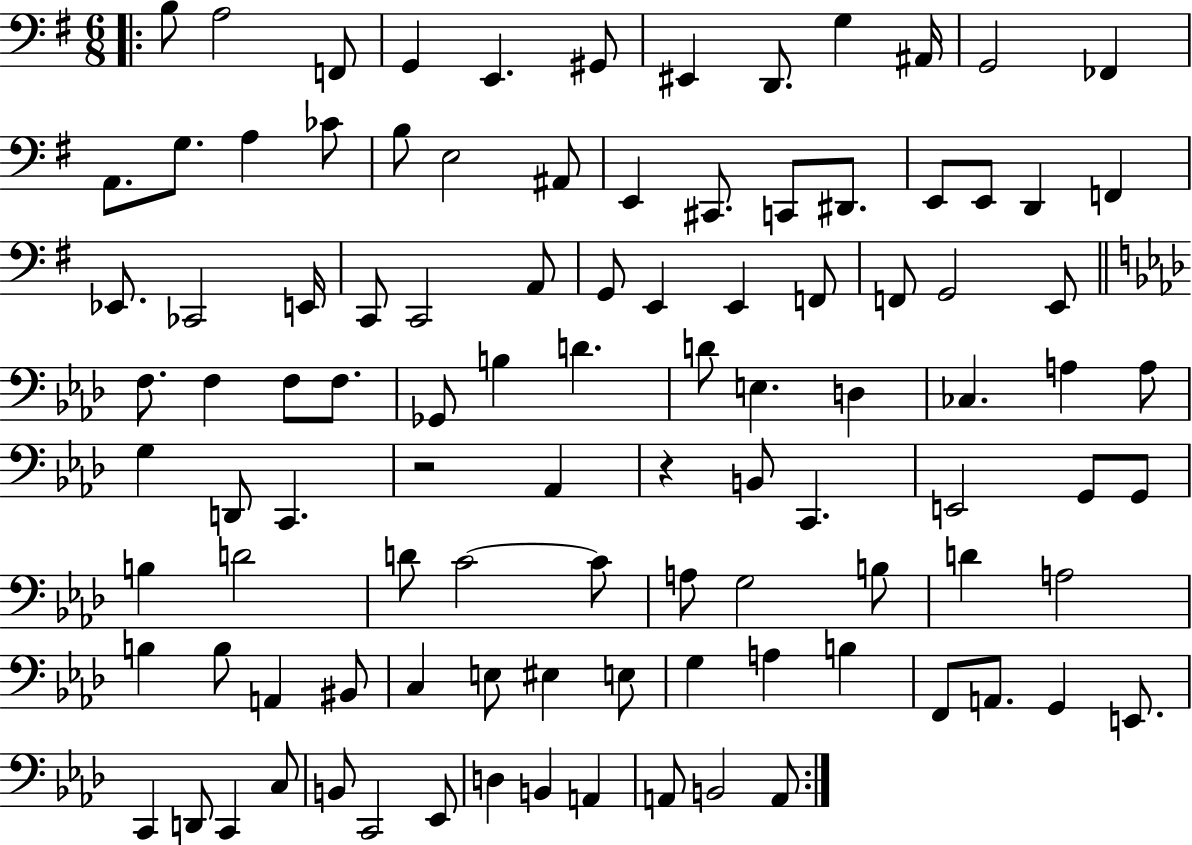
X:1
T:
M:6/8
L:1/8
K:G clef=bass
|: B, A,4 =F,, | G,,2 E,,3 ^G,, | ^E,,2 D,,3/2 G,2 ^A,,/2 | G,,4 _F,,2 |
A,,3/2 G,3/2 A,2 _C | B, E,4 ^A,, | E,,2 ^C,,3/2 =C,, ^D,,3/2 | E,, E,, D,,2 =F,,2 |
_E,,3/2 _C,,4 =E,,/2 | C,, C,,4 A,, | G,, E,,2 E,,2 =F,, | =F,, G,,4 E,, ||
K:Ab clef=bass
F,3/2 F,2 F, F,3/2 | _G,, =B,2 =D3 | =D =E,3 =D,2 | _C,3 =A,2 =A, |
G,2 =D,, C,,3 | z4 A,,2 | z2 =B,, C,,3 | =E,,4 G,, G,, |
=B,2 =D4 | =D C4- C | =A, G,4 =B, | =D2 =A,4 |
=B,2 =B, =A,,2 ^B,, | C,2 =E, ^E,2 =E, | G,2 =A,2 =B,2 | F,, =A,,3/2 G,,2 =E,,3/2 |
C,,2 =D,, C,,2 C, | =B,, C,,4 E,, | =D,2 =B,,2 =A,,2 | =A,, =B,,4 =A,, :|